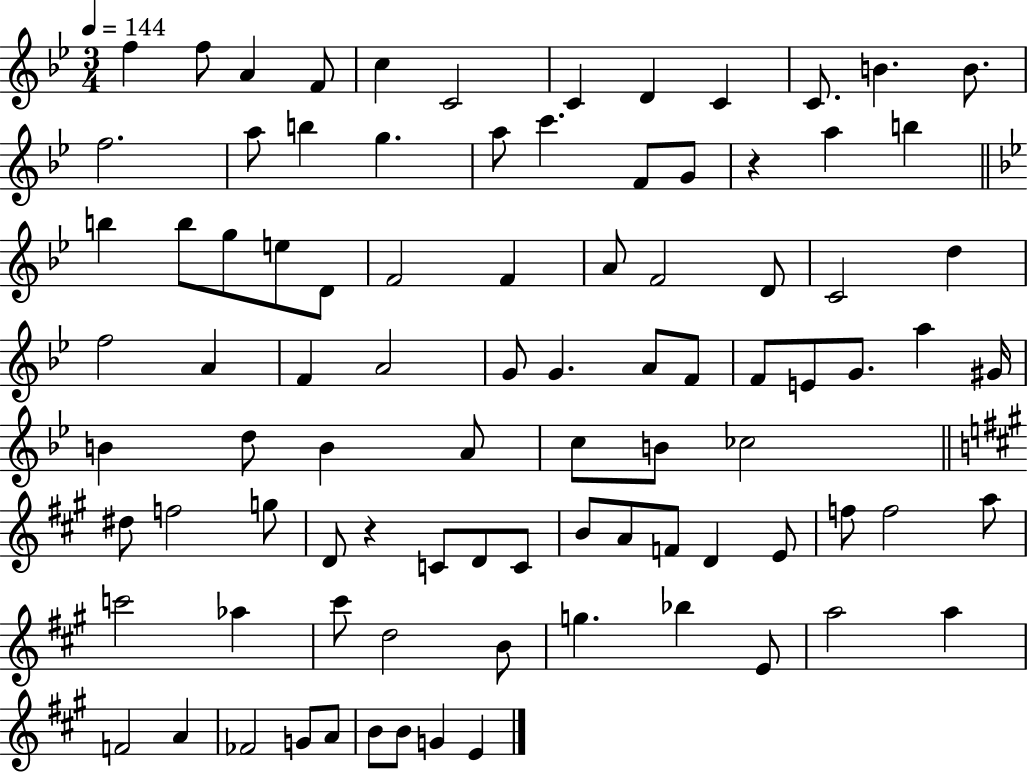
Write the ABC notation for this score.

X:1
T:
M:3/4
L:1/8
Q:1/4=144
K:Bb
f2 f A2 F | c2 C4 | C2 D2 C2 | C3/2 =B3 =B3/2 |
f6 | a =b2 g3 | a c'3 F G | z2 a2 =b2 ||
K:Bb
=b2 =b g =e D | F4 F2 | A F4 D | C4 d2 |
f4 A2 | F2 A4 | G G3 A F | F =E G3/2 a2 ^G/2 |
=B2 d =B2 A | c =B _c4 ||
K:A
^d =f4 =g | D z2 =C D =C | B A =F D2 E | =f =f4 a |
=c'4 _a2 | c' d4 B | =g3 _b2 E | a4 a2 |
=F4 A2 | _F4 =G A | B B =G2 E2 |]